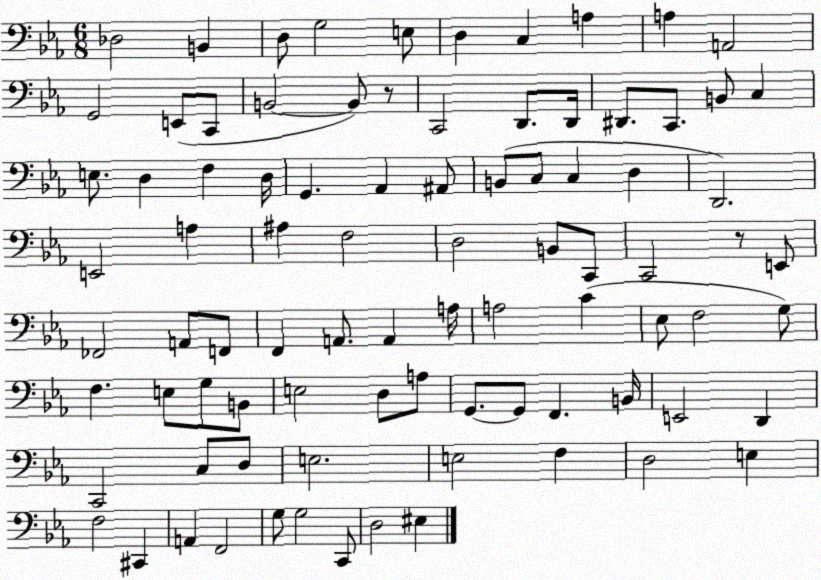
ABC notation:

X:1
T:
M:6/8
L:1/8
K:Eb clef=bass
_D,4 =B,,2 | D, G,4 =E, | D,2 C,2 =A,2 | =A,2 =A,,4 |
G,,4 (=E,, C,, | =B,,4- =B,,) z | C,,4 D,,3/2 D,,/2 | ^D,,3/2 C,,3/2 =B,, C,2 |
=E,3/2 D,2 F,2 D,/2 | G,,3 A,,2 ^A,, | (=B,, C, C,2 D,2 | D,,6) |
=E,,4 =A,2 | ^A,2 F,4 | D,4 =B,, C,, | C,,4 z =E,, |
_F,,4 =A,, =F,, | F,,2 =A,,3/2 =A,,2 =A,/2 | =A,4 (C2 | E, F,4 G,) |
F,3 =E, G, =B,, | =E,4 D, =A, | G,,3/2- G,, F,,3 =B,,/2 | =E,,4 D,,2 |
C,,4 C, D, | =E,6 | =E,4 F,2 | D,4 =E,2 |
F,4 ^C,,2 | =A,,2 F,,4 | G, G,4 C,, | D,4 ^E,2 |]